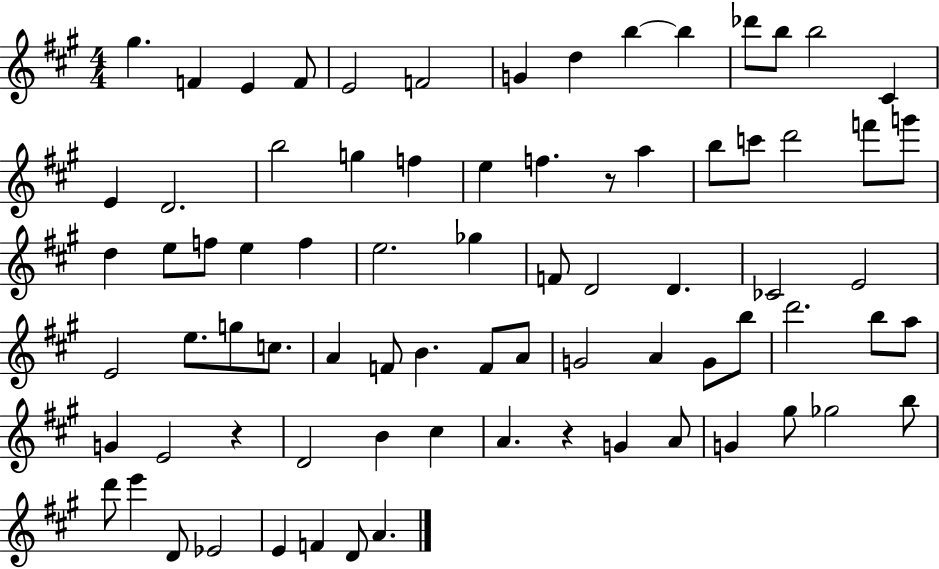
G#5/q. F4/q E4/q F4/e E4/h F4/h G4/q D5/q B5/q B5/q Db6/e B5/e B5/h C#4/q E4/q D4/h. B5/h G5/q F5/q E5/q F5/q. R/e A5/q B5/e C6/e D6/h F6/e G6/e D5/q E5/e F5/e E5/q F5/q E5/h. Gb5/q F4/e D4/h D4/q. Cb4/h E4/h E4/h E5/e. G5/e C5/e. A4/q F4/e B4/q. F4/e A4/e G4/h A4/q G4/e B5/e D6/h. B5/e A5/e G4/q E4/h R/q D4/h B4/q C#5/q A4/q. R/q G4/q A4/e G4/q G#5/e Gb5/h B5/e D6/e E6/q D4/e Eb4/h E4/q F4/q D4/e A4/q.